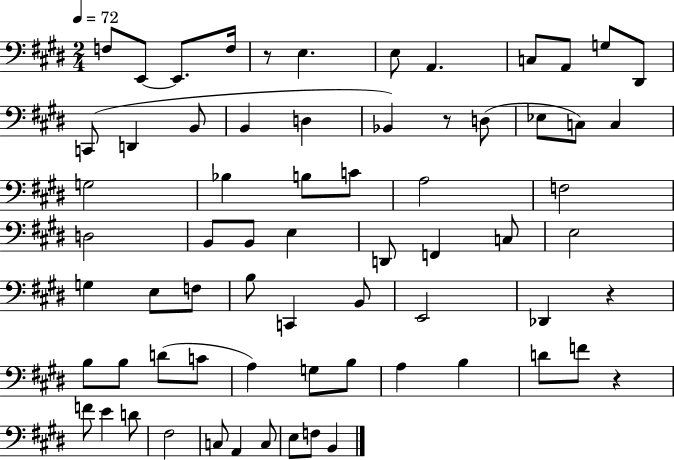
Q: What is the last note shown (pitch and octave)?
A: B2